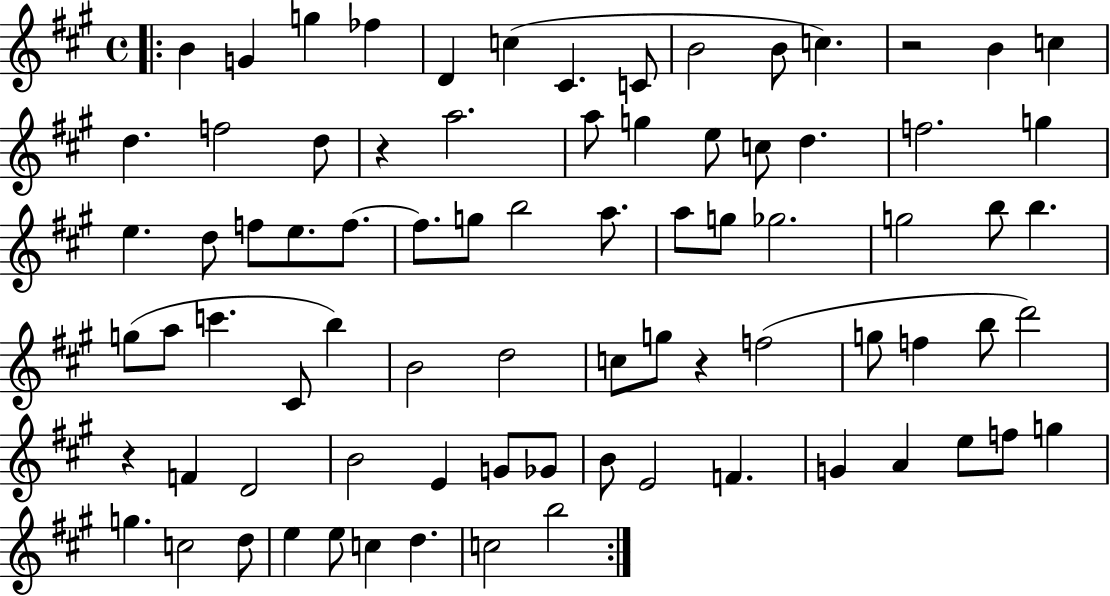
B4/q G4/q G5/q Fb5/q D4/q C5/q C#4/q. C4/e B4/h B4/e C5/q. R/h B4/q C5/q D5/q. F5/h D5/e R/q A5/h. A5/e G5/q E5/e C5/e D5/q. F5/h. G5/q E5/q. D5/e F5/e E5/e. F5/e. F5/e. G5/e B5/h A5/e. A5/e G5/e Gb5/h. G5/h B5/e B5/q. G5/e A5/e C6/q. C#4/e B5/q B4/h D5/h C5/e G5/e R/q F5/h G5/e F5/q B5/e D6/h R/q F4/q D4/h B4/h E4/q G4/e Gb4/e B4/e E4/h F4/q. G4/q A4/q E5/e F5/e G5/q G5/q. C5/h D5/e E5/q E5/e C5/q D5/q. C5/h B5/h